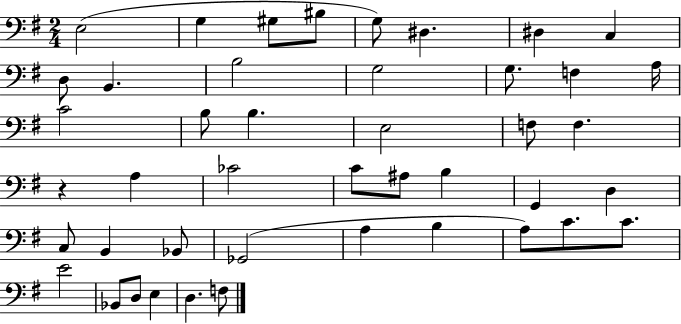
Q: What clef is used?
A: bass